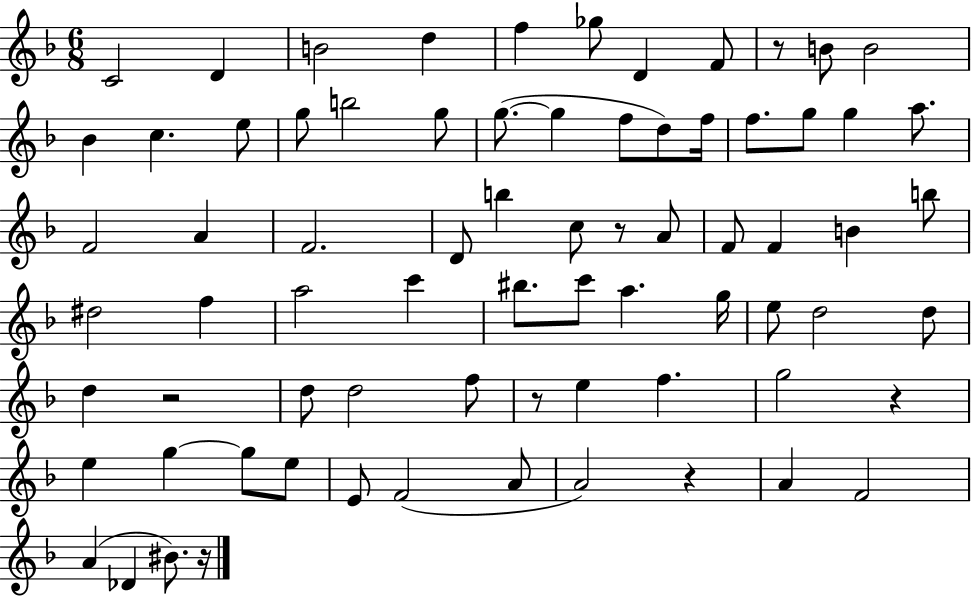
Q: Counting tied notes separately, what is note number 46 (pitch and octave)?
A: D5